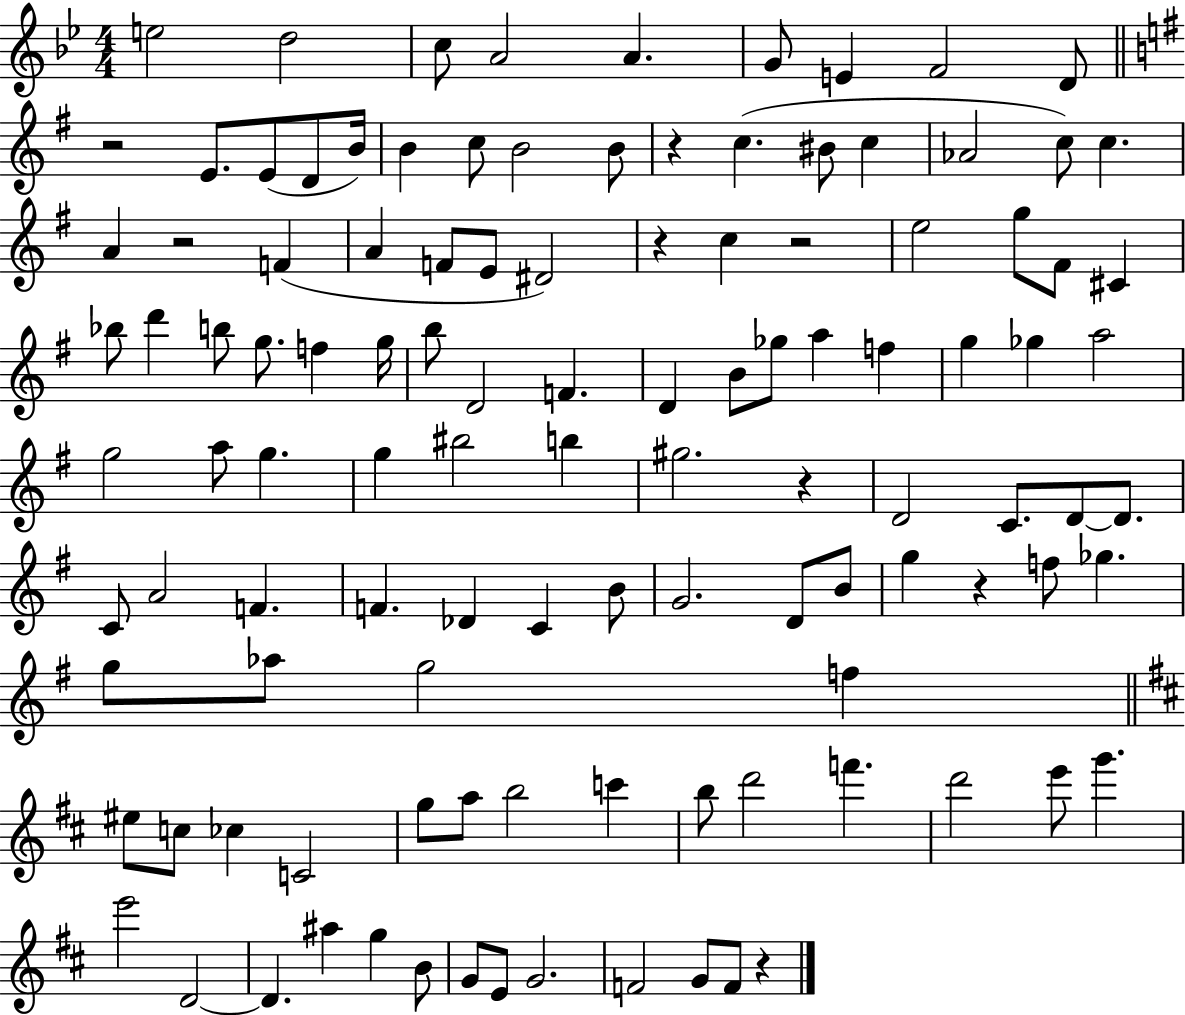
X:1
T:
M:4/4
L:1/8
K:Bb
=e4 d4 | c A4 A3 | G =E2 F4 D ||
K:G
z4 E3/2 (E D B/2) | B2 c B4 B | z2 (c3 ^B c2 | _A4 c) c3 |
A2 z4 (=F2 | A2 =F E ^D4) | z2 c2 z4 | e4 g F ^C2 |
_b d'2 =b g3/2 =f2 g/2 | b D4 =F3 | D2 B _g a2 =f2 | g2 _g2 a4 |
g4 a g3 | g2 ^b4 =b2 | ^g6 z2 | D4 C3/2 D- D3/2 |
C A4 =F3 | =F3 _D2 C2 B | G6 D B | g2 z2 =f _g3 |
g _a g4 =f2 ||
K:Bm
^e =c _c2 =C4 | g a b4 =c'2 | b d'4 =f'3 | d'4 e' g'3 |
e'4 D4- | D3 ^a2 g2 B | G E G6 | =F4 G =F z2 |]